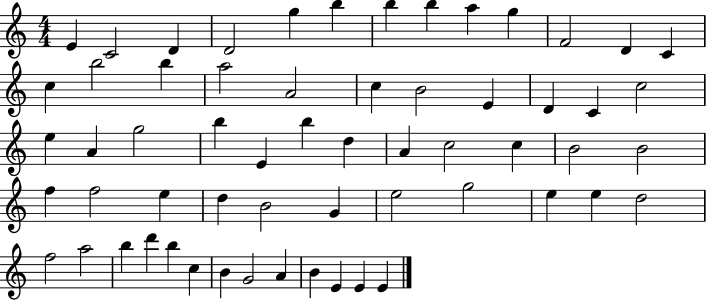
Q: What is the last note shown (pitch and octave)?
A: E4